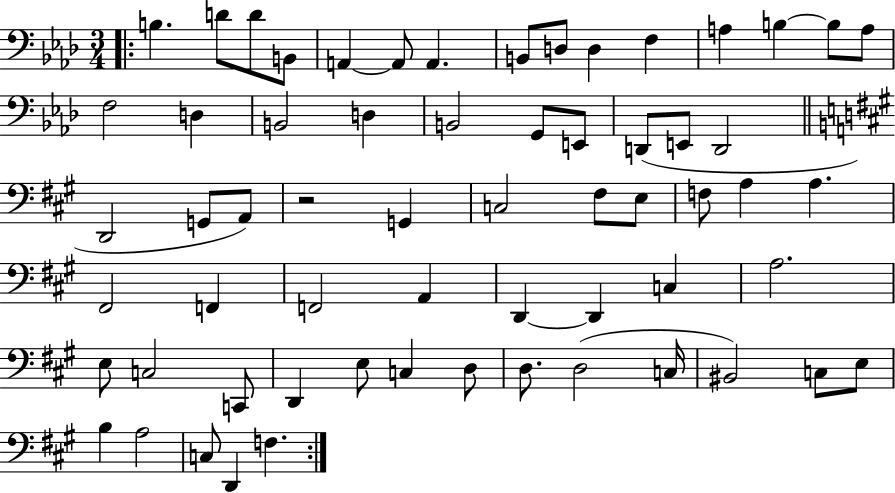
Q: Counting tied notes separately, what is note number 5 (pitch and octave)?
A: A2